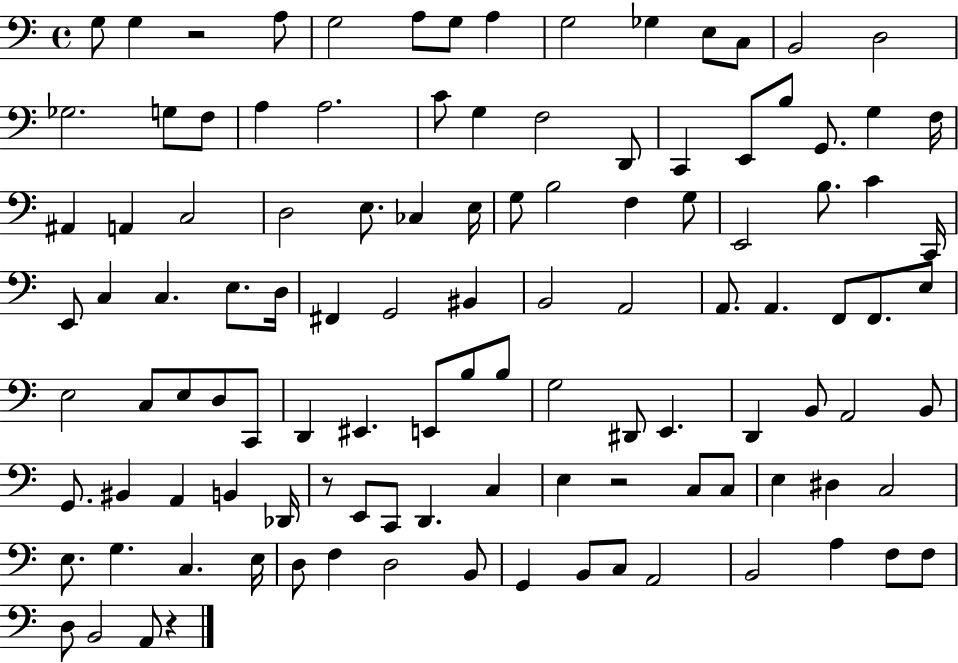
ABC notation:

X:1
T:
M:C
L:1/8
K:C clef=bass
G, G,2 z4 A, | G,4 A, G, A,2 | G,4 _G,2 E, C, | B,,4 D,4 |
_G,6 =G, F, | A,2 A,6 | C G,2 F,4 D,, | C,,2 E,, B, G,,3/2 G,2 F,/2 |
^A,,2 =A,,2 C,4 | D,4 E,3/2 _C,2 E,/2 | G, B,4 F,2 G, | E,,4 B,3/2 C2 C,,/2 |
E,, C,2 C,3 E,3/2 D,/2 | ^F,,2 G,,4 ^B,,2 | B,,4 A,,4 | A,,3/2 A,,3 F,, F,,3/2 E, |
E,4 C, E, D, C,, | D,,2 ^E,,3 =E,, B, B, | G,4 ^D,, E,,3 | D,,2 B,, A,,4 B,, |
G,,3/2 ^B,,2 A,,2 =B,,2 _D,,/2 | z E,, C,, D,,3 C,2 | E,2 z4 C, C, | E,2 ^D,2 C,4 |
E,3/2 G,3 C,3 E,/2 | D, F,2 D,4 B,, | G,,2 B,, C, A,,4 | B,,4 A,2 F, F, |
D, B,,4 A,, z2 |]